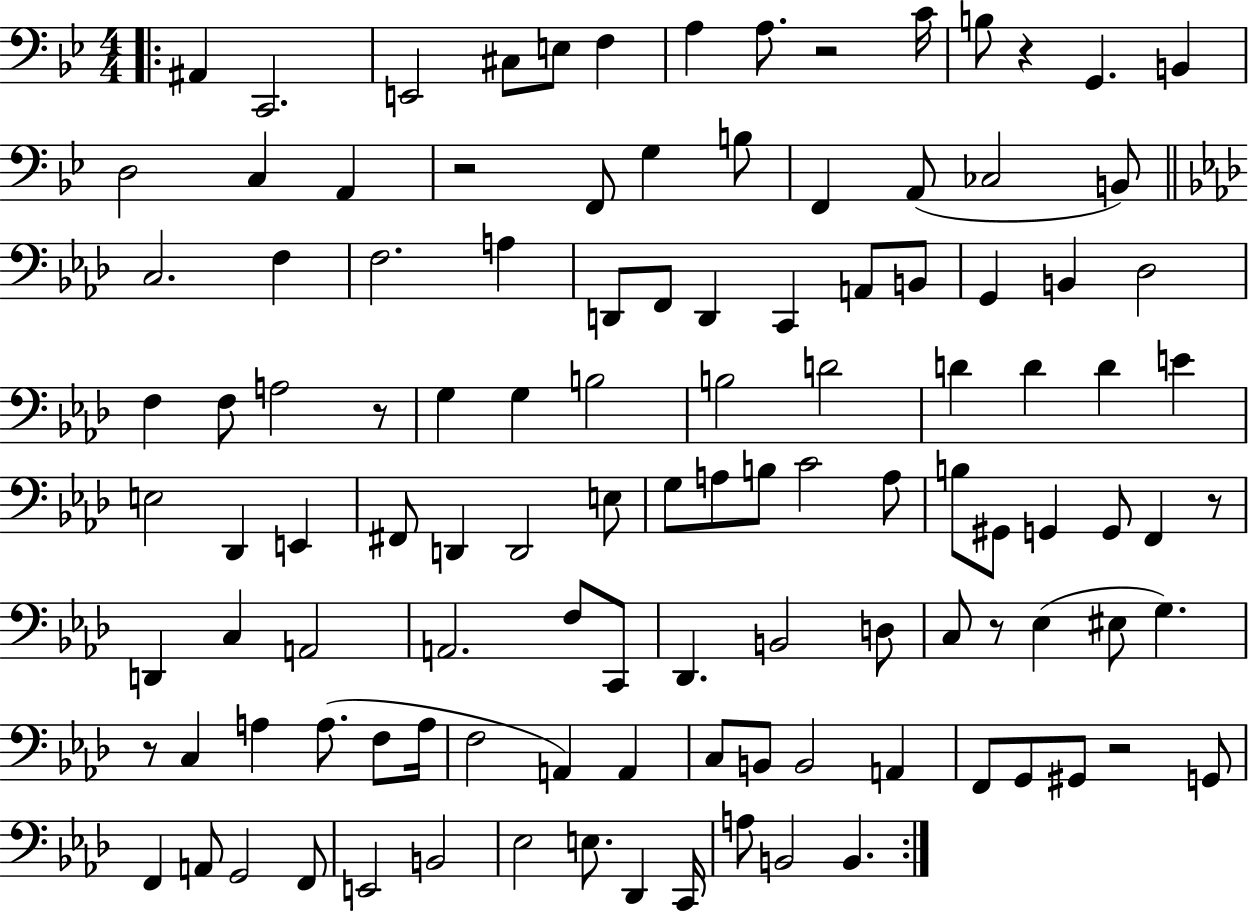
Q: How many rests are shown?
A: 8